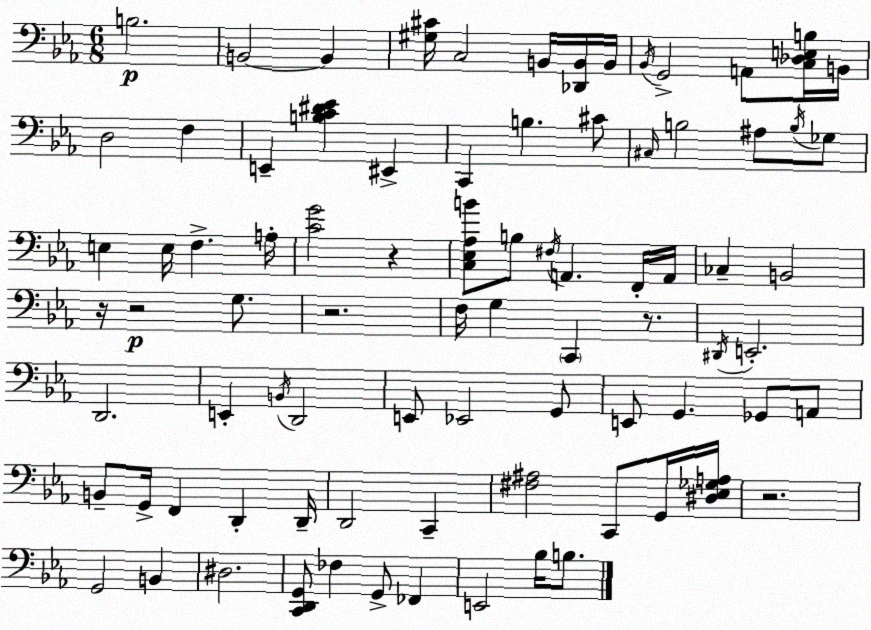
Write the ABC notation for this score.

X:1
T:
M:6/8
L:1/8
K:Eb clef=bass
!p!=B,6 | =B,,4- =B,,2 | [^G,^C]/2 =C,4 =B,,/2 [_D,,=B,,]/2 =B,,/2 | {/B,,/2} !accent!G,,4 =A,, [C,_D,=E,=B,]/2 =B,,/2 |
D,4 F,2 | !tenuto!=E,,2 [=B,C^D_E]2 !accent!^E,,2 | C,,2 =B,3 ^C | {^C,/2} =B,4 ^A, {/=B,/2} _G, |
=E,2 =E,/2 !accent!F,3 .=A,/2 | [CG]4 z2 | [C,E,A,=B] =B, {/^F,/2} =A,,3 .=F,,/2 =A,,/2 | !tenuto!_C,2 =B,,4 |
z/2 !p!z4 G,3/2 | z6 | F,/2 G,2 C,,2 z3/2 | {/^D,,/2} .=E,,6 |
D,,6 | .=E,,2 {/=B,,/2} D,,4 | =E,, _E,,4 G,, | =E,, G,,3 _G,, =A,, |
!tenuto!=B,, !accent!G,,/2 F,,2 .D,,2 !tenuto!D,,/2 | D,,4 !tenuto!C,,2 | [^F,^A,]4 C,, G,,/2 [^D,E,_G,=A,]/2 | z6 |
G,,4 =B,,2 | ^D,6 | [C,,D,,G,,] _F,2 !accent!G,, _F,,2 | =E,,4 B,/2 =B,3/2 |]